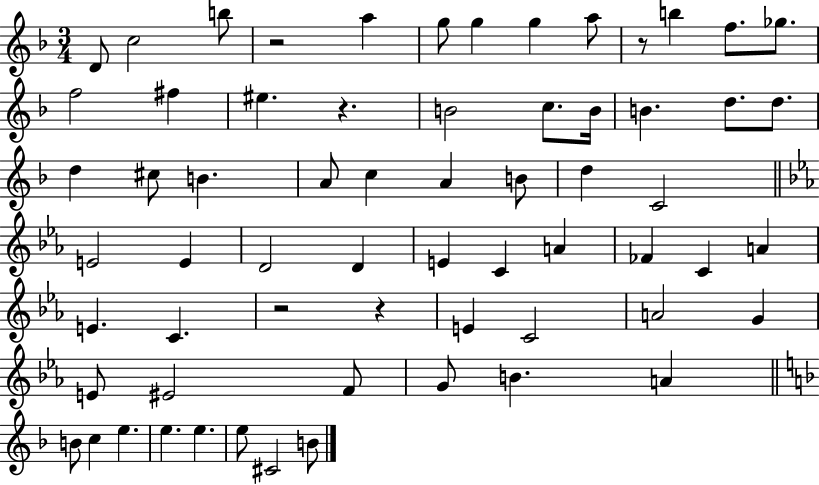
D4/e C5/h B5/e R/h A5/q G5/e G5/q G5/q A5/e R/e B5/q F5/e. Gb5/e. F5/h F#5/q E#5/q. R/q. B4/h C5/e. B4/s B4/q. D5/e. D5/e. D5/q C#5/e B4/q. A4/e C5/q A4/q B4/e D5/q C4/h E4/h E4/q D4/h D4/q E4/q C4/q A4/q Fb4/q C4/q A4/q E4/q. C4/q. R/h R/q E4/q C4/h A4/h G4/q E4/e E#4/h F4/e G4/e B4/q. A4/q B4/e C5/q E5/q. E5/q. E5/q. E5/e C#4/h B4/e